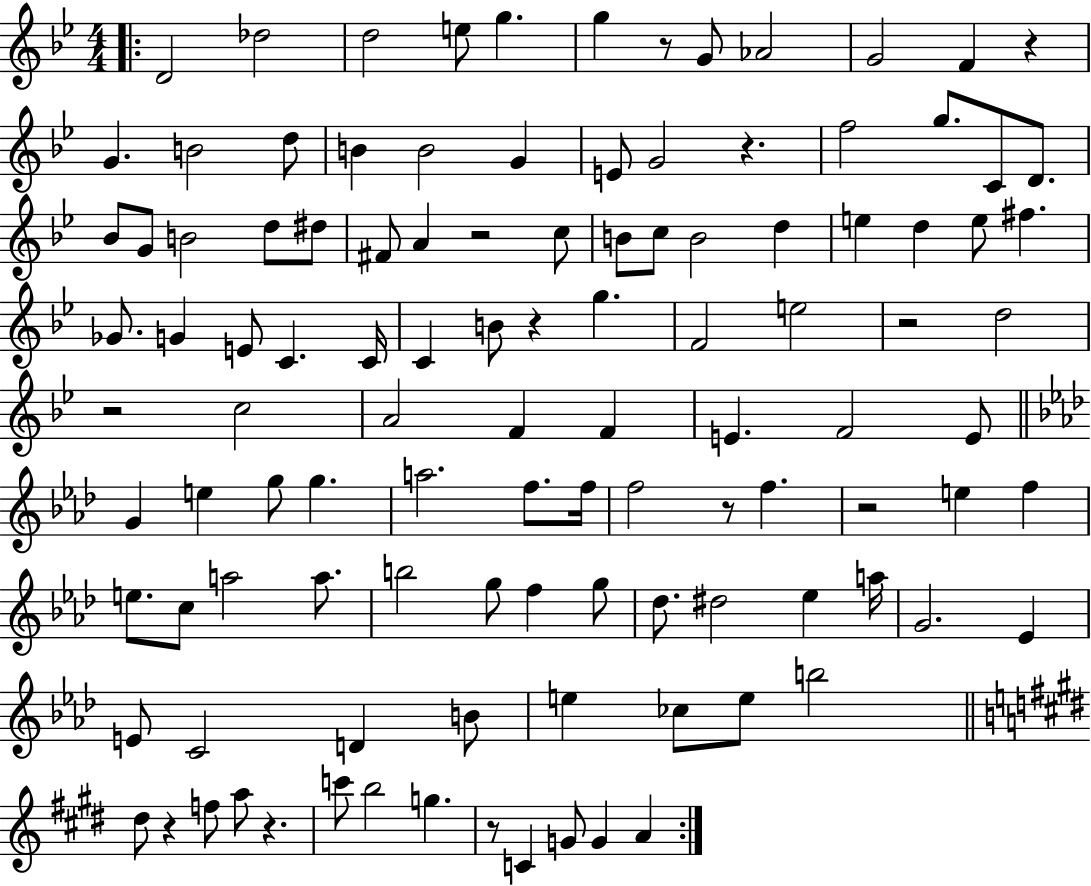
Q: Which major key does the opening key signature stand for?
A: Bb major